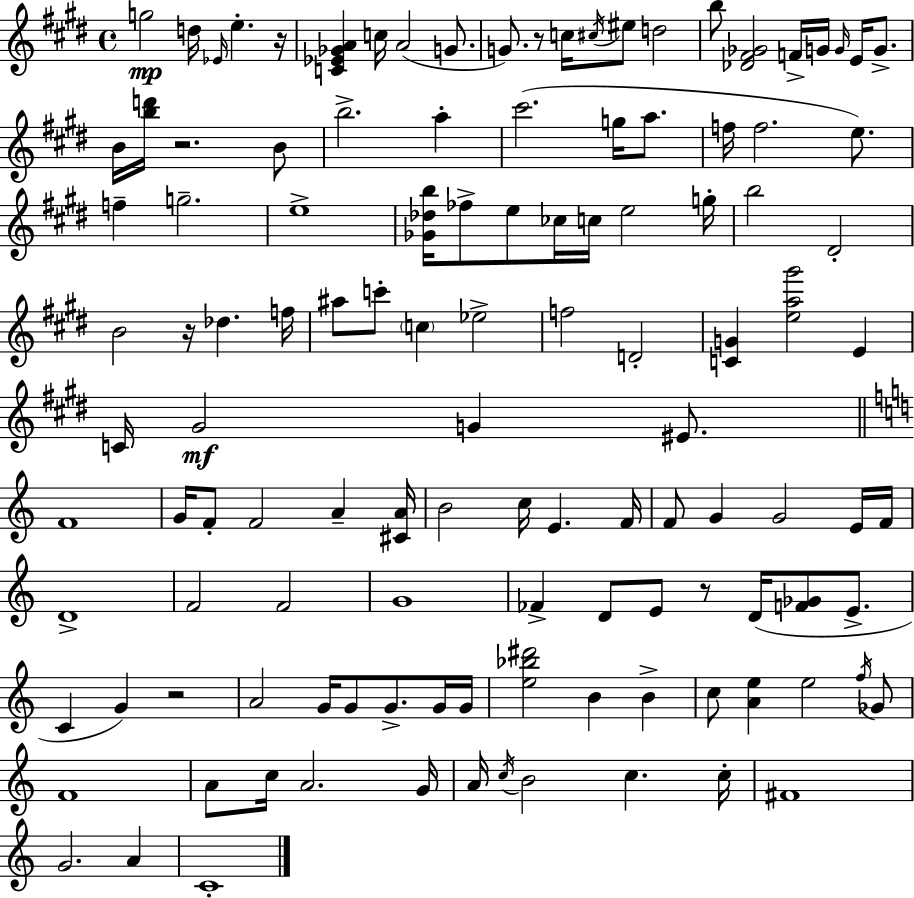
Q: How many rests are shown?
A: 6